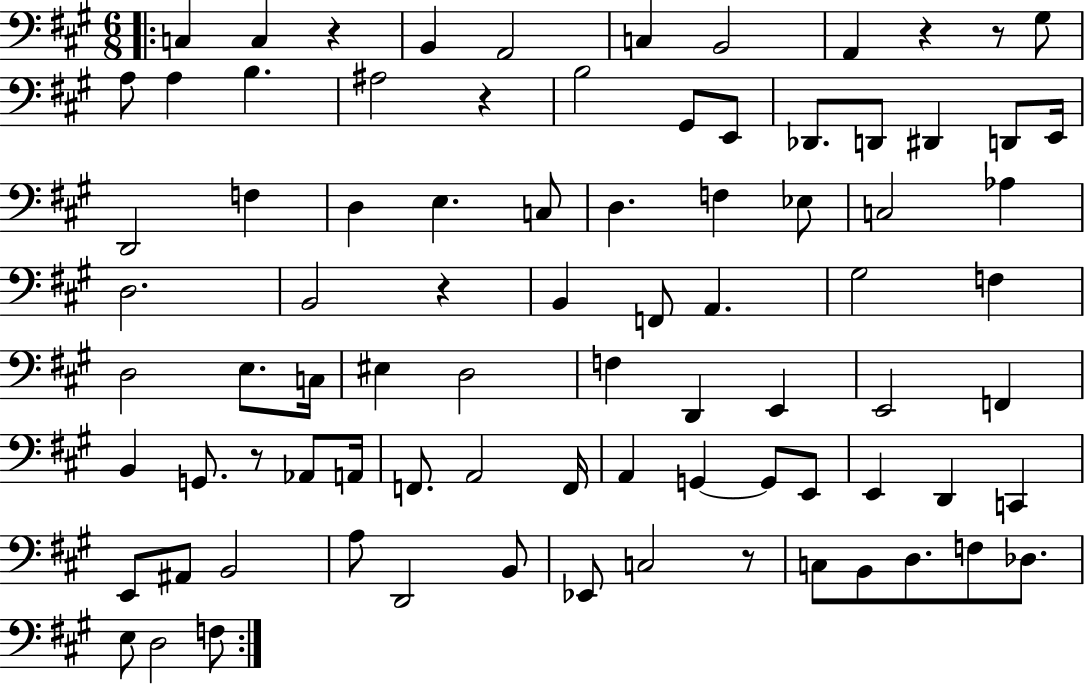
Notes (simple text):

C3/q C3/q R/q B2/q A2/h C3/q B2/h A2/q R/q R/e G#3/e A3/e A3/q B3/q. A#3/h R/q B3/h G#2/e E2/e Db2/e. D2/e D#2/q D2/e E2/s D2/h F3/q D3/q E3/q. C3/e D3/q. F3/q Eb3/e C3/h Ab3/q D3/h. B2/h R/q B2/q F2/e A2/q. G#3/h F3/q D3/h E3/e. C3/s E#3/q D3/h F3/q D2/q E2/q E2/h F2/q B2/q G2/e. R/e Ab2/e A2/s F2/e. A2/h F2/s A2/q G2/q G2/e E2/e E2/q D2/q C2/q E2/e A#2/e B2/h A3/e D2/h B2/e Eb2/e C3/h R/e C3/e B2/e D3/e. F3/e Db3/e. E3/e D3/h F3/e